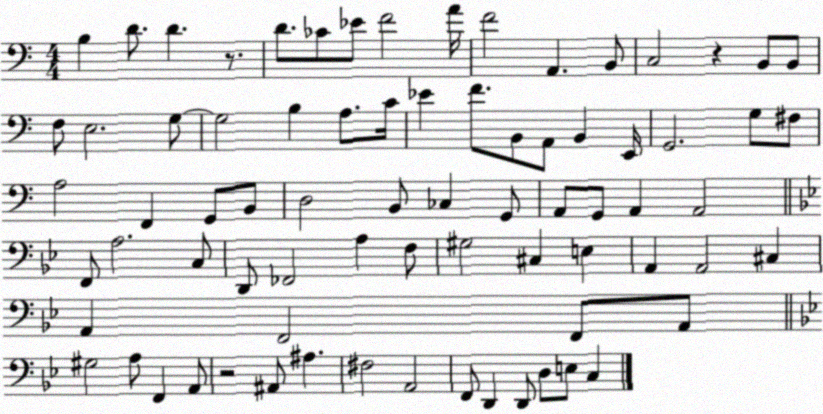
X:1
T:
M:4/4
L:1/8
K:C clef=bass
B,2 D3/2 D3 z3/2 | D3/2 _C _E F4 A/2 | F4 A,,3 B,, | C,4 z2 B,, B,, |
F, E,6 G,- | G,4 B,2 A,3/2 C/2 | _E2 F3/2 B,, A,, B,,2 =E,,/2 | G,,6 G, ^F, |
A,4 F,,2 G,, B,, | D,4 B,, _C,2 G,, | A,, G,, A,,2 A,,4 ||
K:Bb clef=bass
F,, A,6 C, | D,, _F,,4 A,2 =F, | ^G,4 ^C,2 =E,2 | A,,2 A,,4 ^C,2 |
A,,2 F,,4 F,, A,, ||
K:Bb clef=bass
^G,4 A, F,,2 A,, | z4 ^A,, ^A,3 | ^F,4 A,,4 | F,, D,,2 D,, D, =E, C,2 |]